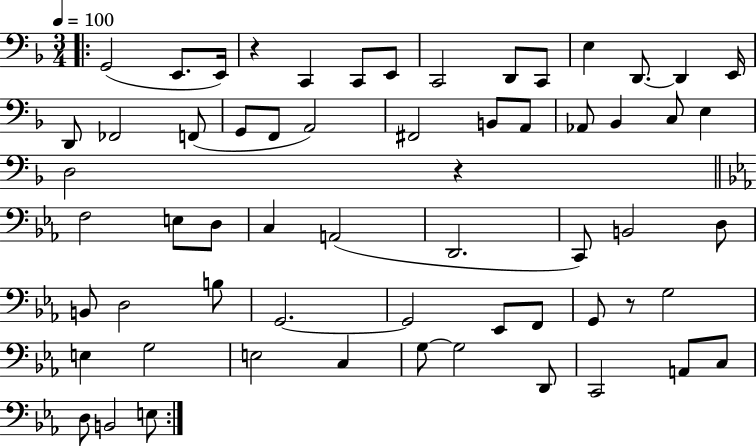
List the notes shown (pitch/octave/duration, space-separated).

G2/h E2/e. E2/s R/q C2/q C2/e E2/e C2/h D2/e C2/e E3/q D2/e. D2/q E2/s D2/e Fb2/h F2/e G2/e F2/e A2/h F#2/h B2/e A2/e Ab2/e Bb2/q C3/e E3/q D3/h R/q F3/h E3/e D3/e C3/q A2/h D2/h. C2/e B2/h D3/e B2/e D3/h B3/e G2/h. G2/h Eb2/e F2/e G2/e R/e G3/h E3/q G3/h E3/h C3/q G3/e G3/h D2/e C2/h A2/e C3/e D3/e B2/h E3/e